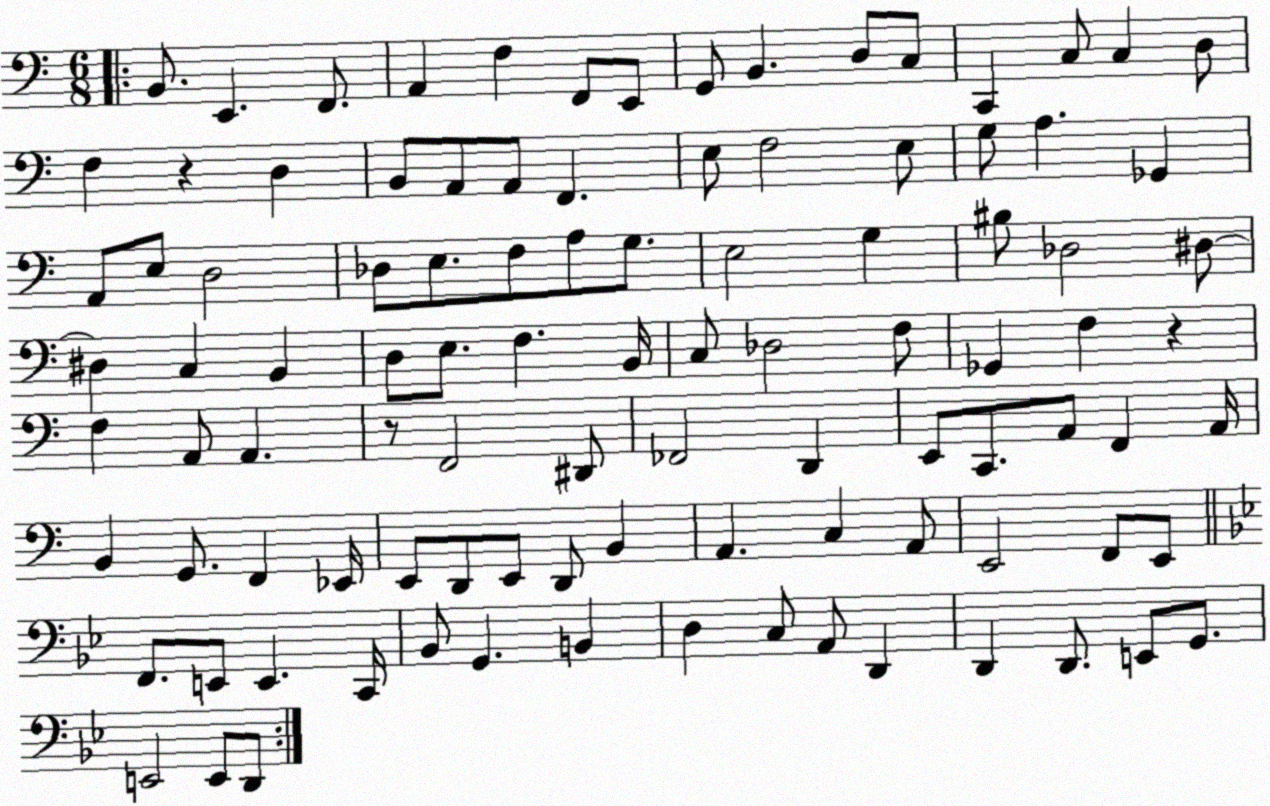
X:1
T:
M:6/8
L:1/8
K:C clef=bass
|: B,,3/2 E,,3 F,,3/2 | A,,2 F,2 F,, E,, | G,, B,,3 D, C, | C,,2 C, C,2 D, |
F,2 z2 D,2 | B,, A,, A,, F,,3 | E, F,4 E, | G, A,3 _G,,2 |
A,, E, D,4 | _D, E,3/2 F, A, G,3/2 | E,4 G,2 | ^B, _D,4 ^D,- |
^D,2 C,2 B,,2 | D, E,3/2 F,3 B,,/2 | C, _D,4 F, | _G,,2 F,2 z2 |
F,2 A,, A,,3 | z F,,4 ^D,, | _F,,4 D,,2 | E,, C,,3/2 A,, F,,2 A,,/2 |
B,,2 G,,3/2 F,,2 _E,,/2 | E,, D,, E,, D,, B,,2 | A,,3 C,2 A,, | E,,4 F,, E,, ||
K:Bb clef=bass
F,,3/2 =E,, =E,,3 C,,/2 | B,, G,,3 =B,,2 | D,2 C, A,, D,,2 | D,,2 D,,3/2 =E,, G,,3/2 |
=E,,4 =E,, D,, :|